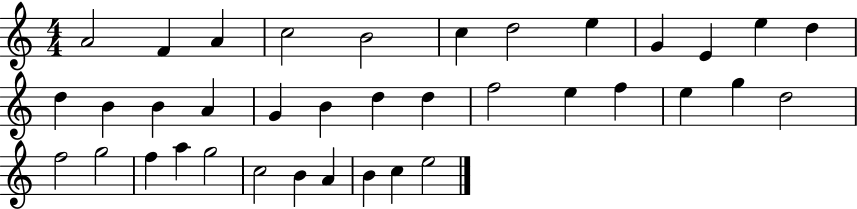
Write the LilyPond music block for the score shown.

{
  \clef treble
  \numericTimeSignature
  \time 4/4
  \key c \major
  a'2 f'4 a'4 | c''2 b'2 | c''4 d''2 e''4 | g'4 e'4 e''4 d''4 | \break d''4 b'4 b'4 a'4 | g'4 b'4 d''4 d''4 | f''2 e''4 f''4 | e''4 g''4 d''2 | \break f''2 g''2 | f''4 a''4 g''2 | c''2 b'4 a'4 | b'4 c''4 e''2 | \break \bar "|."
}